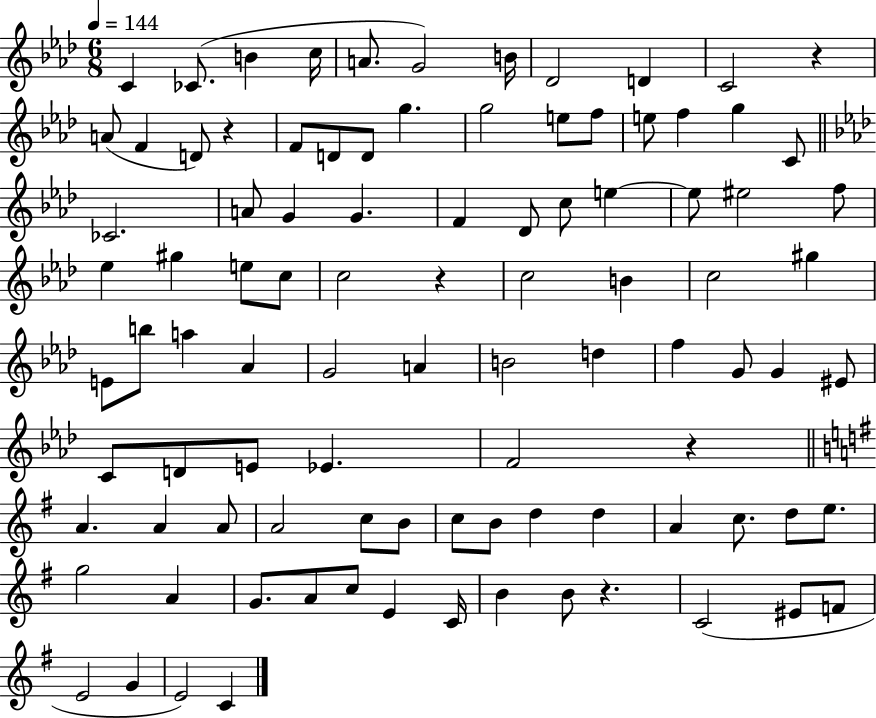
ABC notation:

X:1
T:
M:6/8
L:1/8
Q:1/4=144
K:Ab
C2 (_C3/2 =B2 =c/2 | =A3/2 G4) =B/2 | D4 =D2 | C4 z2 |
(=A F2 =D) z2 | F =D =D g3 | g4 =e f | =e f2 g2 C ||
K:Fm
_C6 | =A G2 G3 | F2 D c =e2- | =e ^e4 f |
e2 ^g2 =e c | c4 z2 | c4 =B2 | c4 ^g2 |
=E =b =a2 _A2 | G4 =A2 | =B4 =d2 | f2 G G2 ^E |
C =D =E _E3 | F4 z2 ||
K:Em
A3 A2 A | A4 c B | c B d2 d2 | A2 c3/2 d e3/2 |
g4 A2 | G3/2 A c E2 C/2 | B2 B z3 | (C4 ^E =F |
E4 G2 | E4) C2 |]